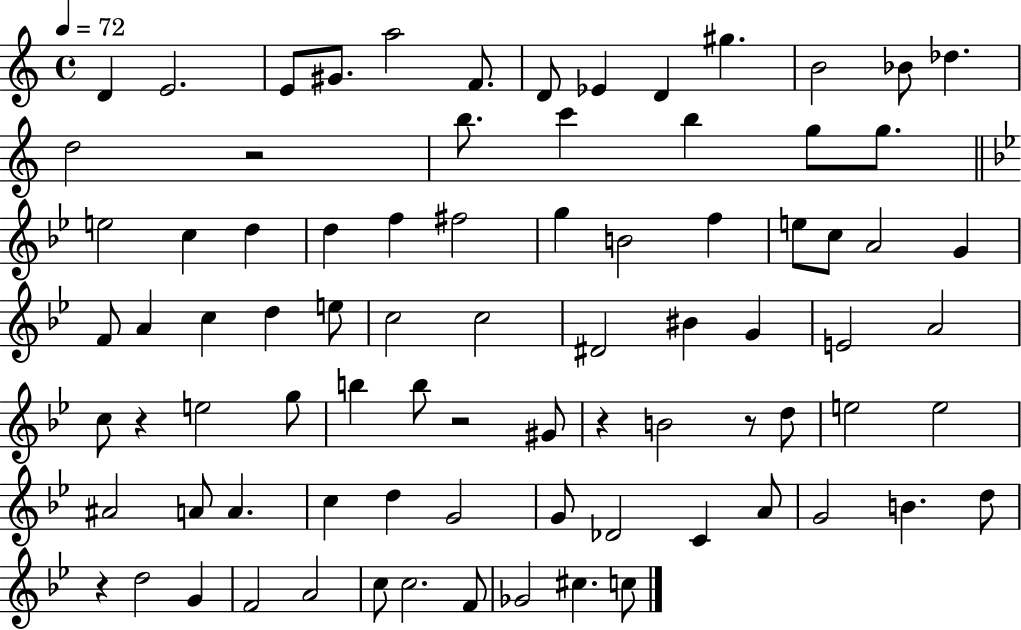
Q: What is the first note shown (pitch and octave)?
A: D4